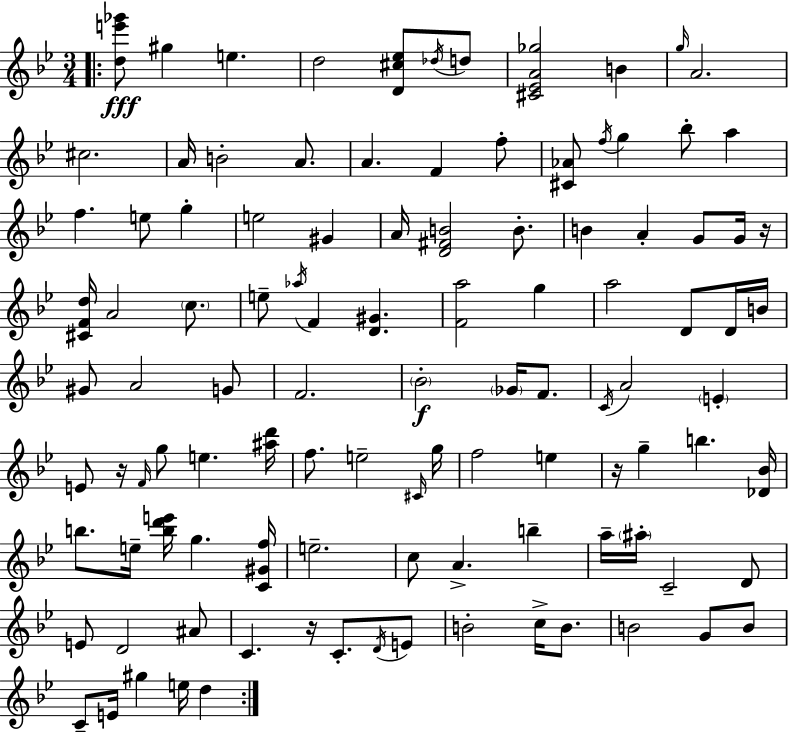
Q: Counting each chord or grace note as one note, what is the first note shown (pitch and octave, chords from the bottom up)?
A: [D5,E6,Gb6]